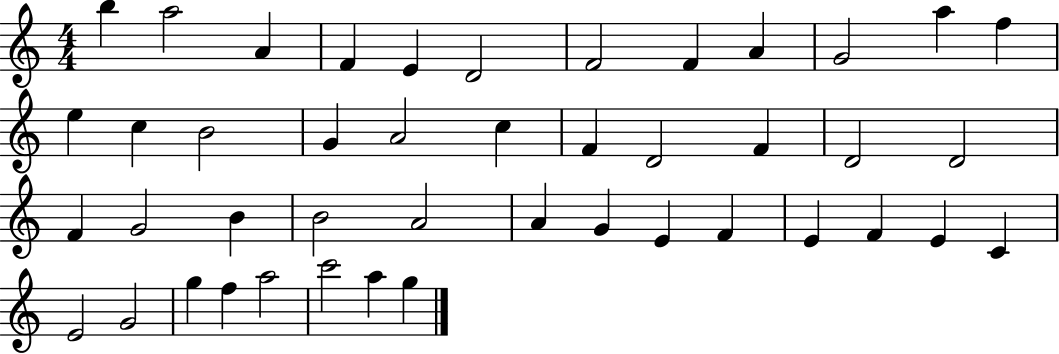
{
  \clef treble
  \numericTimeSignature
  \time 4/4
  \key c \major
  b''4 a''2 a'4 | f'4 e'4 d'2 | f'2 f'4 a'4 | g'2 a''4 f''4 | \break e''4 c''4 b'2 | g'4 a'2 c''4 | f'4 d'2 f'4 | d'2 d'2 | \break f'4 g'2 b'4 | b'2 a'2 | a'4 g'4 e'4 f'4 | e'4 f'4 e'4 c'4 | \break e'2 g'2 | g''4 f''4 a''2 | c'''2 a''4 g''4 | \bar "|."
}